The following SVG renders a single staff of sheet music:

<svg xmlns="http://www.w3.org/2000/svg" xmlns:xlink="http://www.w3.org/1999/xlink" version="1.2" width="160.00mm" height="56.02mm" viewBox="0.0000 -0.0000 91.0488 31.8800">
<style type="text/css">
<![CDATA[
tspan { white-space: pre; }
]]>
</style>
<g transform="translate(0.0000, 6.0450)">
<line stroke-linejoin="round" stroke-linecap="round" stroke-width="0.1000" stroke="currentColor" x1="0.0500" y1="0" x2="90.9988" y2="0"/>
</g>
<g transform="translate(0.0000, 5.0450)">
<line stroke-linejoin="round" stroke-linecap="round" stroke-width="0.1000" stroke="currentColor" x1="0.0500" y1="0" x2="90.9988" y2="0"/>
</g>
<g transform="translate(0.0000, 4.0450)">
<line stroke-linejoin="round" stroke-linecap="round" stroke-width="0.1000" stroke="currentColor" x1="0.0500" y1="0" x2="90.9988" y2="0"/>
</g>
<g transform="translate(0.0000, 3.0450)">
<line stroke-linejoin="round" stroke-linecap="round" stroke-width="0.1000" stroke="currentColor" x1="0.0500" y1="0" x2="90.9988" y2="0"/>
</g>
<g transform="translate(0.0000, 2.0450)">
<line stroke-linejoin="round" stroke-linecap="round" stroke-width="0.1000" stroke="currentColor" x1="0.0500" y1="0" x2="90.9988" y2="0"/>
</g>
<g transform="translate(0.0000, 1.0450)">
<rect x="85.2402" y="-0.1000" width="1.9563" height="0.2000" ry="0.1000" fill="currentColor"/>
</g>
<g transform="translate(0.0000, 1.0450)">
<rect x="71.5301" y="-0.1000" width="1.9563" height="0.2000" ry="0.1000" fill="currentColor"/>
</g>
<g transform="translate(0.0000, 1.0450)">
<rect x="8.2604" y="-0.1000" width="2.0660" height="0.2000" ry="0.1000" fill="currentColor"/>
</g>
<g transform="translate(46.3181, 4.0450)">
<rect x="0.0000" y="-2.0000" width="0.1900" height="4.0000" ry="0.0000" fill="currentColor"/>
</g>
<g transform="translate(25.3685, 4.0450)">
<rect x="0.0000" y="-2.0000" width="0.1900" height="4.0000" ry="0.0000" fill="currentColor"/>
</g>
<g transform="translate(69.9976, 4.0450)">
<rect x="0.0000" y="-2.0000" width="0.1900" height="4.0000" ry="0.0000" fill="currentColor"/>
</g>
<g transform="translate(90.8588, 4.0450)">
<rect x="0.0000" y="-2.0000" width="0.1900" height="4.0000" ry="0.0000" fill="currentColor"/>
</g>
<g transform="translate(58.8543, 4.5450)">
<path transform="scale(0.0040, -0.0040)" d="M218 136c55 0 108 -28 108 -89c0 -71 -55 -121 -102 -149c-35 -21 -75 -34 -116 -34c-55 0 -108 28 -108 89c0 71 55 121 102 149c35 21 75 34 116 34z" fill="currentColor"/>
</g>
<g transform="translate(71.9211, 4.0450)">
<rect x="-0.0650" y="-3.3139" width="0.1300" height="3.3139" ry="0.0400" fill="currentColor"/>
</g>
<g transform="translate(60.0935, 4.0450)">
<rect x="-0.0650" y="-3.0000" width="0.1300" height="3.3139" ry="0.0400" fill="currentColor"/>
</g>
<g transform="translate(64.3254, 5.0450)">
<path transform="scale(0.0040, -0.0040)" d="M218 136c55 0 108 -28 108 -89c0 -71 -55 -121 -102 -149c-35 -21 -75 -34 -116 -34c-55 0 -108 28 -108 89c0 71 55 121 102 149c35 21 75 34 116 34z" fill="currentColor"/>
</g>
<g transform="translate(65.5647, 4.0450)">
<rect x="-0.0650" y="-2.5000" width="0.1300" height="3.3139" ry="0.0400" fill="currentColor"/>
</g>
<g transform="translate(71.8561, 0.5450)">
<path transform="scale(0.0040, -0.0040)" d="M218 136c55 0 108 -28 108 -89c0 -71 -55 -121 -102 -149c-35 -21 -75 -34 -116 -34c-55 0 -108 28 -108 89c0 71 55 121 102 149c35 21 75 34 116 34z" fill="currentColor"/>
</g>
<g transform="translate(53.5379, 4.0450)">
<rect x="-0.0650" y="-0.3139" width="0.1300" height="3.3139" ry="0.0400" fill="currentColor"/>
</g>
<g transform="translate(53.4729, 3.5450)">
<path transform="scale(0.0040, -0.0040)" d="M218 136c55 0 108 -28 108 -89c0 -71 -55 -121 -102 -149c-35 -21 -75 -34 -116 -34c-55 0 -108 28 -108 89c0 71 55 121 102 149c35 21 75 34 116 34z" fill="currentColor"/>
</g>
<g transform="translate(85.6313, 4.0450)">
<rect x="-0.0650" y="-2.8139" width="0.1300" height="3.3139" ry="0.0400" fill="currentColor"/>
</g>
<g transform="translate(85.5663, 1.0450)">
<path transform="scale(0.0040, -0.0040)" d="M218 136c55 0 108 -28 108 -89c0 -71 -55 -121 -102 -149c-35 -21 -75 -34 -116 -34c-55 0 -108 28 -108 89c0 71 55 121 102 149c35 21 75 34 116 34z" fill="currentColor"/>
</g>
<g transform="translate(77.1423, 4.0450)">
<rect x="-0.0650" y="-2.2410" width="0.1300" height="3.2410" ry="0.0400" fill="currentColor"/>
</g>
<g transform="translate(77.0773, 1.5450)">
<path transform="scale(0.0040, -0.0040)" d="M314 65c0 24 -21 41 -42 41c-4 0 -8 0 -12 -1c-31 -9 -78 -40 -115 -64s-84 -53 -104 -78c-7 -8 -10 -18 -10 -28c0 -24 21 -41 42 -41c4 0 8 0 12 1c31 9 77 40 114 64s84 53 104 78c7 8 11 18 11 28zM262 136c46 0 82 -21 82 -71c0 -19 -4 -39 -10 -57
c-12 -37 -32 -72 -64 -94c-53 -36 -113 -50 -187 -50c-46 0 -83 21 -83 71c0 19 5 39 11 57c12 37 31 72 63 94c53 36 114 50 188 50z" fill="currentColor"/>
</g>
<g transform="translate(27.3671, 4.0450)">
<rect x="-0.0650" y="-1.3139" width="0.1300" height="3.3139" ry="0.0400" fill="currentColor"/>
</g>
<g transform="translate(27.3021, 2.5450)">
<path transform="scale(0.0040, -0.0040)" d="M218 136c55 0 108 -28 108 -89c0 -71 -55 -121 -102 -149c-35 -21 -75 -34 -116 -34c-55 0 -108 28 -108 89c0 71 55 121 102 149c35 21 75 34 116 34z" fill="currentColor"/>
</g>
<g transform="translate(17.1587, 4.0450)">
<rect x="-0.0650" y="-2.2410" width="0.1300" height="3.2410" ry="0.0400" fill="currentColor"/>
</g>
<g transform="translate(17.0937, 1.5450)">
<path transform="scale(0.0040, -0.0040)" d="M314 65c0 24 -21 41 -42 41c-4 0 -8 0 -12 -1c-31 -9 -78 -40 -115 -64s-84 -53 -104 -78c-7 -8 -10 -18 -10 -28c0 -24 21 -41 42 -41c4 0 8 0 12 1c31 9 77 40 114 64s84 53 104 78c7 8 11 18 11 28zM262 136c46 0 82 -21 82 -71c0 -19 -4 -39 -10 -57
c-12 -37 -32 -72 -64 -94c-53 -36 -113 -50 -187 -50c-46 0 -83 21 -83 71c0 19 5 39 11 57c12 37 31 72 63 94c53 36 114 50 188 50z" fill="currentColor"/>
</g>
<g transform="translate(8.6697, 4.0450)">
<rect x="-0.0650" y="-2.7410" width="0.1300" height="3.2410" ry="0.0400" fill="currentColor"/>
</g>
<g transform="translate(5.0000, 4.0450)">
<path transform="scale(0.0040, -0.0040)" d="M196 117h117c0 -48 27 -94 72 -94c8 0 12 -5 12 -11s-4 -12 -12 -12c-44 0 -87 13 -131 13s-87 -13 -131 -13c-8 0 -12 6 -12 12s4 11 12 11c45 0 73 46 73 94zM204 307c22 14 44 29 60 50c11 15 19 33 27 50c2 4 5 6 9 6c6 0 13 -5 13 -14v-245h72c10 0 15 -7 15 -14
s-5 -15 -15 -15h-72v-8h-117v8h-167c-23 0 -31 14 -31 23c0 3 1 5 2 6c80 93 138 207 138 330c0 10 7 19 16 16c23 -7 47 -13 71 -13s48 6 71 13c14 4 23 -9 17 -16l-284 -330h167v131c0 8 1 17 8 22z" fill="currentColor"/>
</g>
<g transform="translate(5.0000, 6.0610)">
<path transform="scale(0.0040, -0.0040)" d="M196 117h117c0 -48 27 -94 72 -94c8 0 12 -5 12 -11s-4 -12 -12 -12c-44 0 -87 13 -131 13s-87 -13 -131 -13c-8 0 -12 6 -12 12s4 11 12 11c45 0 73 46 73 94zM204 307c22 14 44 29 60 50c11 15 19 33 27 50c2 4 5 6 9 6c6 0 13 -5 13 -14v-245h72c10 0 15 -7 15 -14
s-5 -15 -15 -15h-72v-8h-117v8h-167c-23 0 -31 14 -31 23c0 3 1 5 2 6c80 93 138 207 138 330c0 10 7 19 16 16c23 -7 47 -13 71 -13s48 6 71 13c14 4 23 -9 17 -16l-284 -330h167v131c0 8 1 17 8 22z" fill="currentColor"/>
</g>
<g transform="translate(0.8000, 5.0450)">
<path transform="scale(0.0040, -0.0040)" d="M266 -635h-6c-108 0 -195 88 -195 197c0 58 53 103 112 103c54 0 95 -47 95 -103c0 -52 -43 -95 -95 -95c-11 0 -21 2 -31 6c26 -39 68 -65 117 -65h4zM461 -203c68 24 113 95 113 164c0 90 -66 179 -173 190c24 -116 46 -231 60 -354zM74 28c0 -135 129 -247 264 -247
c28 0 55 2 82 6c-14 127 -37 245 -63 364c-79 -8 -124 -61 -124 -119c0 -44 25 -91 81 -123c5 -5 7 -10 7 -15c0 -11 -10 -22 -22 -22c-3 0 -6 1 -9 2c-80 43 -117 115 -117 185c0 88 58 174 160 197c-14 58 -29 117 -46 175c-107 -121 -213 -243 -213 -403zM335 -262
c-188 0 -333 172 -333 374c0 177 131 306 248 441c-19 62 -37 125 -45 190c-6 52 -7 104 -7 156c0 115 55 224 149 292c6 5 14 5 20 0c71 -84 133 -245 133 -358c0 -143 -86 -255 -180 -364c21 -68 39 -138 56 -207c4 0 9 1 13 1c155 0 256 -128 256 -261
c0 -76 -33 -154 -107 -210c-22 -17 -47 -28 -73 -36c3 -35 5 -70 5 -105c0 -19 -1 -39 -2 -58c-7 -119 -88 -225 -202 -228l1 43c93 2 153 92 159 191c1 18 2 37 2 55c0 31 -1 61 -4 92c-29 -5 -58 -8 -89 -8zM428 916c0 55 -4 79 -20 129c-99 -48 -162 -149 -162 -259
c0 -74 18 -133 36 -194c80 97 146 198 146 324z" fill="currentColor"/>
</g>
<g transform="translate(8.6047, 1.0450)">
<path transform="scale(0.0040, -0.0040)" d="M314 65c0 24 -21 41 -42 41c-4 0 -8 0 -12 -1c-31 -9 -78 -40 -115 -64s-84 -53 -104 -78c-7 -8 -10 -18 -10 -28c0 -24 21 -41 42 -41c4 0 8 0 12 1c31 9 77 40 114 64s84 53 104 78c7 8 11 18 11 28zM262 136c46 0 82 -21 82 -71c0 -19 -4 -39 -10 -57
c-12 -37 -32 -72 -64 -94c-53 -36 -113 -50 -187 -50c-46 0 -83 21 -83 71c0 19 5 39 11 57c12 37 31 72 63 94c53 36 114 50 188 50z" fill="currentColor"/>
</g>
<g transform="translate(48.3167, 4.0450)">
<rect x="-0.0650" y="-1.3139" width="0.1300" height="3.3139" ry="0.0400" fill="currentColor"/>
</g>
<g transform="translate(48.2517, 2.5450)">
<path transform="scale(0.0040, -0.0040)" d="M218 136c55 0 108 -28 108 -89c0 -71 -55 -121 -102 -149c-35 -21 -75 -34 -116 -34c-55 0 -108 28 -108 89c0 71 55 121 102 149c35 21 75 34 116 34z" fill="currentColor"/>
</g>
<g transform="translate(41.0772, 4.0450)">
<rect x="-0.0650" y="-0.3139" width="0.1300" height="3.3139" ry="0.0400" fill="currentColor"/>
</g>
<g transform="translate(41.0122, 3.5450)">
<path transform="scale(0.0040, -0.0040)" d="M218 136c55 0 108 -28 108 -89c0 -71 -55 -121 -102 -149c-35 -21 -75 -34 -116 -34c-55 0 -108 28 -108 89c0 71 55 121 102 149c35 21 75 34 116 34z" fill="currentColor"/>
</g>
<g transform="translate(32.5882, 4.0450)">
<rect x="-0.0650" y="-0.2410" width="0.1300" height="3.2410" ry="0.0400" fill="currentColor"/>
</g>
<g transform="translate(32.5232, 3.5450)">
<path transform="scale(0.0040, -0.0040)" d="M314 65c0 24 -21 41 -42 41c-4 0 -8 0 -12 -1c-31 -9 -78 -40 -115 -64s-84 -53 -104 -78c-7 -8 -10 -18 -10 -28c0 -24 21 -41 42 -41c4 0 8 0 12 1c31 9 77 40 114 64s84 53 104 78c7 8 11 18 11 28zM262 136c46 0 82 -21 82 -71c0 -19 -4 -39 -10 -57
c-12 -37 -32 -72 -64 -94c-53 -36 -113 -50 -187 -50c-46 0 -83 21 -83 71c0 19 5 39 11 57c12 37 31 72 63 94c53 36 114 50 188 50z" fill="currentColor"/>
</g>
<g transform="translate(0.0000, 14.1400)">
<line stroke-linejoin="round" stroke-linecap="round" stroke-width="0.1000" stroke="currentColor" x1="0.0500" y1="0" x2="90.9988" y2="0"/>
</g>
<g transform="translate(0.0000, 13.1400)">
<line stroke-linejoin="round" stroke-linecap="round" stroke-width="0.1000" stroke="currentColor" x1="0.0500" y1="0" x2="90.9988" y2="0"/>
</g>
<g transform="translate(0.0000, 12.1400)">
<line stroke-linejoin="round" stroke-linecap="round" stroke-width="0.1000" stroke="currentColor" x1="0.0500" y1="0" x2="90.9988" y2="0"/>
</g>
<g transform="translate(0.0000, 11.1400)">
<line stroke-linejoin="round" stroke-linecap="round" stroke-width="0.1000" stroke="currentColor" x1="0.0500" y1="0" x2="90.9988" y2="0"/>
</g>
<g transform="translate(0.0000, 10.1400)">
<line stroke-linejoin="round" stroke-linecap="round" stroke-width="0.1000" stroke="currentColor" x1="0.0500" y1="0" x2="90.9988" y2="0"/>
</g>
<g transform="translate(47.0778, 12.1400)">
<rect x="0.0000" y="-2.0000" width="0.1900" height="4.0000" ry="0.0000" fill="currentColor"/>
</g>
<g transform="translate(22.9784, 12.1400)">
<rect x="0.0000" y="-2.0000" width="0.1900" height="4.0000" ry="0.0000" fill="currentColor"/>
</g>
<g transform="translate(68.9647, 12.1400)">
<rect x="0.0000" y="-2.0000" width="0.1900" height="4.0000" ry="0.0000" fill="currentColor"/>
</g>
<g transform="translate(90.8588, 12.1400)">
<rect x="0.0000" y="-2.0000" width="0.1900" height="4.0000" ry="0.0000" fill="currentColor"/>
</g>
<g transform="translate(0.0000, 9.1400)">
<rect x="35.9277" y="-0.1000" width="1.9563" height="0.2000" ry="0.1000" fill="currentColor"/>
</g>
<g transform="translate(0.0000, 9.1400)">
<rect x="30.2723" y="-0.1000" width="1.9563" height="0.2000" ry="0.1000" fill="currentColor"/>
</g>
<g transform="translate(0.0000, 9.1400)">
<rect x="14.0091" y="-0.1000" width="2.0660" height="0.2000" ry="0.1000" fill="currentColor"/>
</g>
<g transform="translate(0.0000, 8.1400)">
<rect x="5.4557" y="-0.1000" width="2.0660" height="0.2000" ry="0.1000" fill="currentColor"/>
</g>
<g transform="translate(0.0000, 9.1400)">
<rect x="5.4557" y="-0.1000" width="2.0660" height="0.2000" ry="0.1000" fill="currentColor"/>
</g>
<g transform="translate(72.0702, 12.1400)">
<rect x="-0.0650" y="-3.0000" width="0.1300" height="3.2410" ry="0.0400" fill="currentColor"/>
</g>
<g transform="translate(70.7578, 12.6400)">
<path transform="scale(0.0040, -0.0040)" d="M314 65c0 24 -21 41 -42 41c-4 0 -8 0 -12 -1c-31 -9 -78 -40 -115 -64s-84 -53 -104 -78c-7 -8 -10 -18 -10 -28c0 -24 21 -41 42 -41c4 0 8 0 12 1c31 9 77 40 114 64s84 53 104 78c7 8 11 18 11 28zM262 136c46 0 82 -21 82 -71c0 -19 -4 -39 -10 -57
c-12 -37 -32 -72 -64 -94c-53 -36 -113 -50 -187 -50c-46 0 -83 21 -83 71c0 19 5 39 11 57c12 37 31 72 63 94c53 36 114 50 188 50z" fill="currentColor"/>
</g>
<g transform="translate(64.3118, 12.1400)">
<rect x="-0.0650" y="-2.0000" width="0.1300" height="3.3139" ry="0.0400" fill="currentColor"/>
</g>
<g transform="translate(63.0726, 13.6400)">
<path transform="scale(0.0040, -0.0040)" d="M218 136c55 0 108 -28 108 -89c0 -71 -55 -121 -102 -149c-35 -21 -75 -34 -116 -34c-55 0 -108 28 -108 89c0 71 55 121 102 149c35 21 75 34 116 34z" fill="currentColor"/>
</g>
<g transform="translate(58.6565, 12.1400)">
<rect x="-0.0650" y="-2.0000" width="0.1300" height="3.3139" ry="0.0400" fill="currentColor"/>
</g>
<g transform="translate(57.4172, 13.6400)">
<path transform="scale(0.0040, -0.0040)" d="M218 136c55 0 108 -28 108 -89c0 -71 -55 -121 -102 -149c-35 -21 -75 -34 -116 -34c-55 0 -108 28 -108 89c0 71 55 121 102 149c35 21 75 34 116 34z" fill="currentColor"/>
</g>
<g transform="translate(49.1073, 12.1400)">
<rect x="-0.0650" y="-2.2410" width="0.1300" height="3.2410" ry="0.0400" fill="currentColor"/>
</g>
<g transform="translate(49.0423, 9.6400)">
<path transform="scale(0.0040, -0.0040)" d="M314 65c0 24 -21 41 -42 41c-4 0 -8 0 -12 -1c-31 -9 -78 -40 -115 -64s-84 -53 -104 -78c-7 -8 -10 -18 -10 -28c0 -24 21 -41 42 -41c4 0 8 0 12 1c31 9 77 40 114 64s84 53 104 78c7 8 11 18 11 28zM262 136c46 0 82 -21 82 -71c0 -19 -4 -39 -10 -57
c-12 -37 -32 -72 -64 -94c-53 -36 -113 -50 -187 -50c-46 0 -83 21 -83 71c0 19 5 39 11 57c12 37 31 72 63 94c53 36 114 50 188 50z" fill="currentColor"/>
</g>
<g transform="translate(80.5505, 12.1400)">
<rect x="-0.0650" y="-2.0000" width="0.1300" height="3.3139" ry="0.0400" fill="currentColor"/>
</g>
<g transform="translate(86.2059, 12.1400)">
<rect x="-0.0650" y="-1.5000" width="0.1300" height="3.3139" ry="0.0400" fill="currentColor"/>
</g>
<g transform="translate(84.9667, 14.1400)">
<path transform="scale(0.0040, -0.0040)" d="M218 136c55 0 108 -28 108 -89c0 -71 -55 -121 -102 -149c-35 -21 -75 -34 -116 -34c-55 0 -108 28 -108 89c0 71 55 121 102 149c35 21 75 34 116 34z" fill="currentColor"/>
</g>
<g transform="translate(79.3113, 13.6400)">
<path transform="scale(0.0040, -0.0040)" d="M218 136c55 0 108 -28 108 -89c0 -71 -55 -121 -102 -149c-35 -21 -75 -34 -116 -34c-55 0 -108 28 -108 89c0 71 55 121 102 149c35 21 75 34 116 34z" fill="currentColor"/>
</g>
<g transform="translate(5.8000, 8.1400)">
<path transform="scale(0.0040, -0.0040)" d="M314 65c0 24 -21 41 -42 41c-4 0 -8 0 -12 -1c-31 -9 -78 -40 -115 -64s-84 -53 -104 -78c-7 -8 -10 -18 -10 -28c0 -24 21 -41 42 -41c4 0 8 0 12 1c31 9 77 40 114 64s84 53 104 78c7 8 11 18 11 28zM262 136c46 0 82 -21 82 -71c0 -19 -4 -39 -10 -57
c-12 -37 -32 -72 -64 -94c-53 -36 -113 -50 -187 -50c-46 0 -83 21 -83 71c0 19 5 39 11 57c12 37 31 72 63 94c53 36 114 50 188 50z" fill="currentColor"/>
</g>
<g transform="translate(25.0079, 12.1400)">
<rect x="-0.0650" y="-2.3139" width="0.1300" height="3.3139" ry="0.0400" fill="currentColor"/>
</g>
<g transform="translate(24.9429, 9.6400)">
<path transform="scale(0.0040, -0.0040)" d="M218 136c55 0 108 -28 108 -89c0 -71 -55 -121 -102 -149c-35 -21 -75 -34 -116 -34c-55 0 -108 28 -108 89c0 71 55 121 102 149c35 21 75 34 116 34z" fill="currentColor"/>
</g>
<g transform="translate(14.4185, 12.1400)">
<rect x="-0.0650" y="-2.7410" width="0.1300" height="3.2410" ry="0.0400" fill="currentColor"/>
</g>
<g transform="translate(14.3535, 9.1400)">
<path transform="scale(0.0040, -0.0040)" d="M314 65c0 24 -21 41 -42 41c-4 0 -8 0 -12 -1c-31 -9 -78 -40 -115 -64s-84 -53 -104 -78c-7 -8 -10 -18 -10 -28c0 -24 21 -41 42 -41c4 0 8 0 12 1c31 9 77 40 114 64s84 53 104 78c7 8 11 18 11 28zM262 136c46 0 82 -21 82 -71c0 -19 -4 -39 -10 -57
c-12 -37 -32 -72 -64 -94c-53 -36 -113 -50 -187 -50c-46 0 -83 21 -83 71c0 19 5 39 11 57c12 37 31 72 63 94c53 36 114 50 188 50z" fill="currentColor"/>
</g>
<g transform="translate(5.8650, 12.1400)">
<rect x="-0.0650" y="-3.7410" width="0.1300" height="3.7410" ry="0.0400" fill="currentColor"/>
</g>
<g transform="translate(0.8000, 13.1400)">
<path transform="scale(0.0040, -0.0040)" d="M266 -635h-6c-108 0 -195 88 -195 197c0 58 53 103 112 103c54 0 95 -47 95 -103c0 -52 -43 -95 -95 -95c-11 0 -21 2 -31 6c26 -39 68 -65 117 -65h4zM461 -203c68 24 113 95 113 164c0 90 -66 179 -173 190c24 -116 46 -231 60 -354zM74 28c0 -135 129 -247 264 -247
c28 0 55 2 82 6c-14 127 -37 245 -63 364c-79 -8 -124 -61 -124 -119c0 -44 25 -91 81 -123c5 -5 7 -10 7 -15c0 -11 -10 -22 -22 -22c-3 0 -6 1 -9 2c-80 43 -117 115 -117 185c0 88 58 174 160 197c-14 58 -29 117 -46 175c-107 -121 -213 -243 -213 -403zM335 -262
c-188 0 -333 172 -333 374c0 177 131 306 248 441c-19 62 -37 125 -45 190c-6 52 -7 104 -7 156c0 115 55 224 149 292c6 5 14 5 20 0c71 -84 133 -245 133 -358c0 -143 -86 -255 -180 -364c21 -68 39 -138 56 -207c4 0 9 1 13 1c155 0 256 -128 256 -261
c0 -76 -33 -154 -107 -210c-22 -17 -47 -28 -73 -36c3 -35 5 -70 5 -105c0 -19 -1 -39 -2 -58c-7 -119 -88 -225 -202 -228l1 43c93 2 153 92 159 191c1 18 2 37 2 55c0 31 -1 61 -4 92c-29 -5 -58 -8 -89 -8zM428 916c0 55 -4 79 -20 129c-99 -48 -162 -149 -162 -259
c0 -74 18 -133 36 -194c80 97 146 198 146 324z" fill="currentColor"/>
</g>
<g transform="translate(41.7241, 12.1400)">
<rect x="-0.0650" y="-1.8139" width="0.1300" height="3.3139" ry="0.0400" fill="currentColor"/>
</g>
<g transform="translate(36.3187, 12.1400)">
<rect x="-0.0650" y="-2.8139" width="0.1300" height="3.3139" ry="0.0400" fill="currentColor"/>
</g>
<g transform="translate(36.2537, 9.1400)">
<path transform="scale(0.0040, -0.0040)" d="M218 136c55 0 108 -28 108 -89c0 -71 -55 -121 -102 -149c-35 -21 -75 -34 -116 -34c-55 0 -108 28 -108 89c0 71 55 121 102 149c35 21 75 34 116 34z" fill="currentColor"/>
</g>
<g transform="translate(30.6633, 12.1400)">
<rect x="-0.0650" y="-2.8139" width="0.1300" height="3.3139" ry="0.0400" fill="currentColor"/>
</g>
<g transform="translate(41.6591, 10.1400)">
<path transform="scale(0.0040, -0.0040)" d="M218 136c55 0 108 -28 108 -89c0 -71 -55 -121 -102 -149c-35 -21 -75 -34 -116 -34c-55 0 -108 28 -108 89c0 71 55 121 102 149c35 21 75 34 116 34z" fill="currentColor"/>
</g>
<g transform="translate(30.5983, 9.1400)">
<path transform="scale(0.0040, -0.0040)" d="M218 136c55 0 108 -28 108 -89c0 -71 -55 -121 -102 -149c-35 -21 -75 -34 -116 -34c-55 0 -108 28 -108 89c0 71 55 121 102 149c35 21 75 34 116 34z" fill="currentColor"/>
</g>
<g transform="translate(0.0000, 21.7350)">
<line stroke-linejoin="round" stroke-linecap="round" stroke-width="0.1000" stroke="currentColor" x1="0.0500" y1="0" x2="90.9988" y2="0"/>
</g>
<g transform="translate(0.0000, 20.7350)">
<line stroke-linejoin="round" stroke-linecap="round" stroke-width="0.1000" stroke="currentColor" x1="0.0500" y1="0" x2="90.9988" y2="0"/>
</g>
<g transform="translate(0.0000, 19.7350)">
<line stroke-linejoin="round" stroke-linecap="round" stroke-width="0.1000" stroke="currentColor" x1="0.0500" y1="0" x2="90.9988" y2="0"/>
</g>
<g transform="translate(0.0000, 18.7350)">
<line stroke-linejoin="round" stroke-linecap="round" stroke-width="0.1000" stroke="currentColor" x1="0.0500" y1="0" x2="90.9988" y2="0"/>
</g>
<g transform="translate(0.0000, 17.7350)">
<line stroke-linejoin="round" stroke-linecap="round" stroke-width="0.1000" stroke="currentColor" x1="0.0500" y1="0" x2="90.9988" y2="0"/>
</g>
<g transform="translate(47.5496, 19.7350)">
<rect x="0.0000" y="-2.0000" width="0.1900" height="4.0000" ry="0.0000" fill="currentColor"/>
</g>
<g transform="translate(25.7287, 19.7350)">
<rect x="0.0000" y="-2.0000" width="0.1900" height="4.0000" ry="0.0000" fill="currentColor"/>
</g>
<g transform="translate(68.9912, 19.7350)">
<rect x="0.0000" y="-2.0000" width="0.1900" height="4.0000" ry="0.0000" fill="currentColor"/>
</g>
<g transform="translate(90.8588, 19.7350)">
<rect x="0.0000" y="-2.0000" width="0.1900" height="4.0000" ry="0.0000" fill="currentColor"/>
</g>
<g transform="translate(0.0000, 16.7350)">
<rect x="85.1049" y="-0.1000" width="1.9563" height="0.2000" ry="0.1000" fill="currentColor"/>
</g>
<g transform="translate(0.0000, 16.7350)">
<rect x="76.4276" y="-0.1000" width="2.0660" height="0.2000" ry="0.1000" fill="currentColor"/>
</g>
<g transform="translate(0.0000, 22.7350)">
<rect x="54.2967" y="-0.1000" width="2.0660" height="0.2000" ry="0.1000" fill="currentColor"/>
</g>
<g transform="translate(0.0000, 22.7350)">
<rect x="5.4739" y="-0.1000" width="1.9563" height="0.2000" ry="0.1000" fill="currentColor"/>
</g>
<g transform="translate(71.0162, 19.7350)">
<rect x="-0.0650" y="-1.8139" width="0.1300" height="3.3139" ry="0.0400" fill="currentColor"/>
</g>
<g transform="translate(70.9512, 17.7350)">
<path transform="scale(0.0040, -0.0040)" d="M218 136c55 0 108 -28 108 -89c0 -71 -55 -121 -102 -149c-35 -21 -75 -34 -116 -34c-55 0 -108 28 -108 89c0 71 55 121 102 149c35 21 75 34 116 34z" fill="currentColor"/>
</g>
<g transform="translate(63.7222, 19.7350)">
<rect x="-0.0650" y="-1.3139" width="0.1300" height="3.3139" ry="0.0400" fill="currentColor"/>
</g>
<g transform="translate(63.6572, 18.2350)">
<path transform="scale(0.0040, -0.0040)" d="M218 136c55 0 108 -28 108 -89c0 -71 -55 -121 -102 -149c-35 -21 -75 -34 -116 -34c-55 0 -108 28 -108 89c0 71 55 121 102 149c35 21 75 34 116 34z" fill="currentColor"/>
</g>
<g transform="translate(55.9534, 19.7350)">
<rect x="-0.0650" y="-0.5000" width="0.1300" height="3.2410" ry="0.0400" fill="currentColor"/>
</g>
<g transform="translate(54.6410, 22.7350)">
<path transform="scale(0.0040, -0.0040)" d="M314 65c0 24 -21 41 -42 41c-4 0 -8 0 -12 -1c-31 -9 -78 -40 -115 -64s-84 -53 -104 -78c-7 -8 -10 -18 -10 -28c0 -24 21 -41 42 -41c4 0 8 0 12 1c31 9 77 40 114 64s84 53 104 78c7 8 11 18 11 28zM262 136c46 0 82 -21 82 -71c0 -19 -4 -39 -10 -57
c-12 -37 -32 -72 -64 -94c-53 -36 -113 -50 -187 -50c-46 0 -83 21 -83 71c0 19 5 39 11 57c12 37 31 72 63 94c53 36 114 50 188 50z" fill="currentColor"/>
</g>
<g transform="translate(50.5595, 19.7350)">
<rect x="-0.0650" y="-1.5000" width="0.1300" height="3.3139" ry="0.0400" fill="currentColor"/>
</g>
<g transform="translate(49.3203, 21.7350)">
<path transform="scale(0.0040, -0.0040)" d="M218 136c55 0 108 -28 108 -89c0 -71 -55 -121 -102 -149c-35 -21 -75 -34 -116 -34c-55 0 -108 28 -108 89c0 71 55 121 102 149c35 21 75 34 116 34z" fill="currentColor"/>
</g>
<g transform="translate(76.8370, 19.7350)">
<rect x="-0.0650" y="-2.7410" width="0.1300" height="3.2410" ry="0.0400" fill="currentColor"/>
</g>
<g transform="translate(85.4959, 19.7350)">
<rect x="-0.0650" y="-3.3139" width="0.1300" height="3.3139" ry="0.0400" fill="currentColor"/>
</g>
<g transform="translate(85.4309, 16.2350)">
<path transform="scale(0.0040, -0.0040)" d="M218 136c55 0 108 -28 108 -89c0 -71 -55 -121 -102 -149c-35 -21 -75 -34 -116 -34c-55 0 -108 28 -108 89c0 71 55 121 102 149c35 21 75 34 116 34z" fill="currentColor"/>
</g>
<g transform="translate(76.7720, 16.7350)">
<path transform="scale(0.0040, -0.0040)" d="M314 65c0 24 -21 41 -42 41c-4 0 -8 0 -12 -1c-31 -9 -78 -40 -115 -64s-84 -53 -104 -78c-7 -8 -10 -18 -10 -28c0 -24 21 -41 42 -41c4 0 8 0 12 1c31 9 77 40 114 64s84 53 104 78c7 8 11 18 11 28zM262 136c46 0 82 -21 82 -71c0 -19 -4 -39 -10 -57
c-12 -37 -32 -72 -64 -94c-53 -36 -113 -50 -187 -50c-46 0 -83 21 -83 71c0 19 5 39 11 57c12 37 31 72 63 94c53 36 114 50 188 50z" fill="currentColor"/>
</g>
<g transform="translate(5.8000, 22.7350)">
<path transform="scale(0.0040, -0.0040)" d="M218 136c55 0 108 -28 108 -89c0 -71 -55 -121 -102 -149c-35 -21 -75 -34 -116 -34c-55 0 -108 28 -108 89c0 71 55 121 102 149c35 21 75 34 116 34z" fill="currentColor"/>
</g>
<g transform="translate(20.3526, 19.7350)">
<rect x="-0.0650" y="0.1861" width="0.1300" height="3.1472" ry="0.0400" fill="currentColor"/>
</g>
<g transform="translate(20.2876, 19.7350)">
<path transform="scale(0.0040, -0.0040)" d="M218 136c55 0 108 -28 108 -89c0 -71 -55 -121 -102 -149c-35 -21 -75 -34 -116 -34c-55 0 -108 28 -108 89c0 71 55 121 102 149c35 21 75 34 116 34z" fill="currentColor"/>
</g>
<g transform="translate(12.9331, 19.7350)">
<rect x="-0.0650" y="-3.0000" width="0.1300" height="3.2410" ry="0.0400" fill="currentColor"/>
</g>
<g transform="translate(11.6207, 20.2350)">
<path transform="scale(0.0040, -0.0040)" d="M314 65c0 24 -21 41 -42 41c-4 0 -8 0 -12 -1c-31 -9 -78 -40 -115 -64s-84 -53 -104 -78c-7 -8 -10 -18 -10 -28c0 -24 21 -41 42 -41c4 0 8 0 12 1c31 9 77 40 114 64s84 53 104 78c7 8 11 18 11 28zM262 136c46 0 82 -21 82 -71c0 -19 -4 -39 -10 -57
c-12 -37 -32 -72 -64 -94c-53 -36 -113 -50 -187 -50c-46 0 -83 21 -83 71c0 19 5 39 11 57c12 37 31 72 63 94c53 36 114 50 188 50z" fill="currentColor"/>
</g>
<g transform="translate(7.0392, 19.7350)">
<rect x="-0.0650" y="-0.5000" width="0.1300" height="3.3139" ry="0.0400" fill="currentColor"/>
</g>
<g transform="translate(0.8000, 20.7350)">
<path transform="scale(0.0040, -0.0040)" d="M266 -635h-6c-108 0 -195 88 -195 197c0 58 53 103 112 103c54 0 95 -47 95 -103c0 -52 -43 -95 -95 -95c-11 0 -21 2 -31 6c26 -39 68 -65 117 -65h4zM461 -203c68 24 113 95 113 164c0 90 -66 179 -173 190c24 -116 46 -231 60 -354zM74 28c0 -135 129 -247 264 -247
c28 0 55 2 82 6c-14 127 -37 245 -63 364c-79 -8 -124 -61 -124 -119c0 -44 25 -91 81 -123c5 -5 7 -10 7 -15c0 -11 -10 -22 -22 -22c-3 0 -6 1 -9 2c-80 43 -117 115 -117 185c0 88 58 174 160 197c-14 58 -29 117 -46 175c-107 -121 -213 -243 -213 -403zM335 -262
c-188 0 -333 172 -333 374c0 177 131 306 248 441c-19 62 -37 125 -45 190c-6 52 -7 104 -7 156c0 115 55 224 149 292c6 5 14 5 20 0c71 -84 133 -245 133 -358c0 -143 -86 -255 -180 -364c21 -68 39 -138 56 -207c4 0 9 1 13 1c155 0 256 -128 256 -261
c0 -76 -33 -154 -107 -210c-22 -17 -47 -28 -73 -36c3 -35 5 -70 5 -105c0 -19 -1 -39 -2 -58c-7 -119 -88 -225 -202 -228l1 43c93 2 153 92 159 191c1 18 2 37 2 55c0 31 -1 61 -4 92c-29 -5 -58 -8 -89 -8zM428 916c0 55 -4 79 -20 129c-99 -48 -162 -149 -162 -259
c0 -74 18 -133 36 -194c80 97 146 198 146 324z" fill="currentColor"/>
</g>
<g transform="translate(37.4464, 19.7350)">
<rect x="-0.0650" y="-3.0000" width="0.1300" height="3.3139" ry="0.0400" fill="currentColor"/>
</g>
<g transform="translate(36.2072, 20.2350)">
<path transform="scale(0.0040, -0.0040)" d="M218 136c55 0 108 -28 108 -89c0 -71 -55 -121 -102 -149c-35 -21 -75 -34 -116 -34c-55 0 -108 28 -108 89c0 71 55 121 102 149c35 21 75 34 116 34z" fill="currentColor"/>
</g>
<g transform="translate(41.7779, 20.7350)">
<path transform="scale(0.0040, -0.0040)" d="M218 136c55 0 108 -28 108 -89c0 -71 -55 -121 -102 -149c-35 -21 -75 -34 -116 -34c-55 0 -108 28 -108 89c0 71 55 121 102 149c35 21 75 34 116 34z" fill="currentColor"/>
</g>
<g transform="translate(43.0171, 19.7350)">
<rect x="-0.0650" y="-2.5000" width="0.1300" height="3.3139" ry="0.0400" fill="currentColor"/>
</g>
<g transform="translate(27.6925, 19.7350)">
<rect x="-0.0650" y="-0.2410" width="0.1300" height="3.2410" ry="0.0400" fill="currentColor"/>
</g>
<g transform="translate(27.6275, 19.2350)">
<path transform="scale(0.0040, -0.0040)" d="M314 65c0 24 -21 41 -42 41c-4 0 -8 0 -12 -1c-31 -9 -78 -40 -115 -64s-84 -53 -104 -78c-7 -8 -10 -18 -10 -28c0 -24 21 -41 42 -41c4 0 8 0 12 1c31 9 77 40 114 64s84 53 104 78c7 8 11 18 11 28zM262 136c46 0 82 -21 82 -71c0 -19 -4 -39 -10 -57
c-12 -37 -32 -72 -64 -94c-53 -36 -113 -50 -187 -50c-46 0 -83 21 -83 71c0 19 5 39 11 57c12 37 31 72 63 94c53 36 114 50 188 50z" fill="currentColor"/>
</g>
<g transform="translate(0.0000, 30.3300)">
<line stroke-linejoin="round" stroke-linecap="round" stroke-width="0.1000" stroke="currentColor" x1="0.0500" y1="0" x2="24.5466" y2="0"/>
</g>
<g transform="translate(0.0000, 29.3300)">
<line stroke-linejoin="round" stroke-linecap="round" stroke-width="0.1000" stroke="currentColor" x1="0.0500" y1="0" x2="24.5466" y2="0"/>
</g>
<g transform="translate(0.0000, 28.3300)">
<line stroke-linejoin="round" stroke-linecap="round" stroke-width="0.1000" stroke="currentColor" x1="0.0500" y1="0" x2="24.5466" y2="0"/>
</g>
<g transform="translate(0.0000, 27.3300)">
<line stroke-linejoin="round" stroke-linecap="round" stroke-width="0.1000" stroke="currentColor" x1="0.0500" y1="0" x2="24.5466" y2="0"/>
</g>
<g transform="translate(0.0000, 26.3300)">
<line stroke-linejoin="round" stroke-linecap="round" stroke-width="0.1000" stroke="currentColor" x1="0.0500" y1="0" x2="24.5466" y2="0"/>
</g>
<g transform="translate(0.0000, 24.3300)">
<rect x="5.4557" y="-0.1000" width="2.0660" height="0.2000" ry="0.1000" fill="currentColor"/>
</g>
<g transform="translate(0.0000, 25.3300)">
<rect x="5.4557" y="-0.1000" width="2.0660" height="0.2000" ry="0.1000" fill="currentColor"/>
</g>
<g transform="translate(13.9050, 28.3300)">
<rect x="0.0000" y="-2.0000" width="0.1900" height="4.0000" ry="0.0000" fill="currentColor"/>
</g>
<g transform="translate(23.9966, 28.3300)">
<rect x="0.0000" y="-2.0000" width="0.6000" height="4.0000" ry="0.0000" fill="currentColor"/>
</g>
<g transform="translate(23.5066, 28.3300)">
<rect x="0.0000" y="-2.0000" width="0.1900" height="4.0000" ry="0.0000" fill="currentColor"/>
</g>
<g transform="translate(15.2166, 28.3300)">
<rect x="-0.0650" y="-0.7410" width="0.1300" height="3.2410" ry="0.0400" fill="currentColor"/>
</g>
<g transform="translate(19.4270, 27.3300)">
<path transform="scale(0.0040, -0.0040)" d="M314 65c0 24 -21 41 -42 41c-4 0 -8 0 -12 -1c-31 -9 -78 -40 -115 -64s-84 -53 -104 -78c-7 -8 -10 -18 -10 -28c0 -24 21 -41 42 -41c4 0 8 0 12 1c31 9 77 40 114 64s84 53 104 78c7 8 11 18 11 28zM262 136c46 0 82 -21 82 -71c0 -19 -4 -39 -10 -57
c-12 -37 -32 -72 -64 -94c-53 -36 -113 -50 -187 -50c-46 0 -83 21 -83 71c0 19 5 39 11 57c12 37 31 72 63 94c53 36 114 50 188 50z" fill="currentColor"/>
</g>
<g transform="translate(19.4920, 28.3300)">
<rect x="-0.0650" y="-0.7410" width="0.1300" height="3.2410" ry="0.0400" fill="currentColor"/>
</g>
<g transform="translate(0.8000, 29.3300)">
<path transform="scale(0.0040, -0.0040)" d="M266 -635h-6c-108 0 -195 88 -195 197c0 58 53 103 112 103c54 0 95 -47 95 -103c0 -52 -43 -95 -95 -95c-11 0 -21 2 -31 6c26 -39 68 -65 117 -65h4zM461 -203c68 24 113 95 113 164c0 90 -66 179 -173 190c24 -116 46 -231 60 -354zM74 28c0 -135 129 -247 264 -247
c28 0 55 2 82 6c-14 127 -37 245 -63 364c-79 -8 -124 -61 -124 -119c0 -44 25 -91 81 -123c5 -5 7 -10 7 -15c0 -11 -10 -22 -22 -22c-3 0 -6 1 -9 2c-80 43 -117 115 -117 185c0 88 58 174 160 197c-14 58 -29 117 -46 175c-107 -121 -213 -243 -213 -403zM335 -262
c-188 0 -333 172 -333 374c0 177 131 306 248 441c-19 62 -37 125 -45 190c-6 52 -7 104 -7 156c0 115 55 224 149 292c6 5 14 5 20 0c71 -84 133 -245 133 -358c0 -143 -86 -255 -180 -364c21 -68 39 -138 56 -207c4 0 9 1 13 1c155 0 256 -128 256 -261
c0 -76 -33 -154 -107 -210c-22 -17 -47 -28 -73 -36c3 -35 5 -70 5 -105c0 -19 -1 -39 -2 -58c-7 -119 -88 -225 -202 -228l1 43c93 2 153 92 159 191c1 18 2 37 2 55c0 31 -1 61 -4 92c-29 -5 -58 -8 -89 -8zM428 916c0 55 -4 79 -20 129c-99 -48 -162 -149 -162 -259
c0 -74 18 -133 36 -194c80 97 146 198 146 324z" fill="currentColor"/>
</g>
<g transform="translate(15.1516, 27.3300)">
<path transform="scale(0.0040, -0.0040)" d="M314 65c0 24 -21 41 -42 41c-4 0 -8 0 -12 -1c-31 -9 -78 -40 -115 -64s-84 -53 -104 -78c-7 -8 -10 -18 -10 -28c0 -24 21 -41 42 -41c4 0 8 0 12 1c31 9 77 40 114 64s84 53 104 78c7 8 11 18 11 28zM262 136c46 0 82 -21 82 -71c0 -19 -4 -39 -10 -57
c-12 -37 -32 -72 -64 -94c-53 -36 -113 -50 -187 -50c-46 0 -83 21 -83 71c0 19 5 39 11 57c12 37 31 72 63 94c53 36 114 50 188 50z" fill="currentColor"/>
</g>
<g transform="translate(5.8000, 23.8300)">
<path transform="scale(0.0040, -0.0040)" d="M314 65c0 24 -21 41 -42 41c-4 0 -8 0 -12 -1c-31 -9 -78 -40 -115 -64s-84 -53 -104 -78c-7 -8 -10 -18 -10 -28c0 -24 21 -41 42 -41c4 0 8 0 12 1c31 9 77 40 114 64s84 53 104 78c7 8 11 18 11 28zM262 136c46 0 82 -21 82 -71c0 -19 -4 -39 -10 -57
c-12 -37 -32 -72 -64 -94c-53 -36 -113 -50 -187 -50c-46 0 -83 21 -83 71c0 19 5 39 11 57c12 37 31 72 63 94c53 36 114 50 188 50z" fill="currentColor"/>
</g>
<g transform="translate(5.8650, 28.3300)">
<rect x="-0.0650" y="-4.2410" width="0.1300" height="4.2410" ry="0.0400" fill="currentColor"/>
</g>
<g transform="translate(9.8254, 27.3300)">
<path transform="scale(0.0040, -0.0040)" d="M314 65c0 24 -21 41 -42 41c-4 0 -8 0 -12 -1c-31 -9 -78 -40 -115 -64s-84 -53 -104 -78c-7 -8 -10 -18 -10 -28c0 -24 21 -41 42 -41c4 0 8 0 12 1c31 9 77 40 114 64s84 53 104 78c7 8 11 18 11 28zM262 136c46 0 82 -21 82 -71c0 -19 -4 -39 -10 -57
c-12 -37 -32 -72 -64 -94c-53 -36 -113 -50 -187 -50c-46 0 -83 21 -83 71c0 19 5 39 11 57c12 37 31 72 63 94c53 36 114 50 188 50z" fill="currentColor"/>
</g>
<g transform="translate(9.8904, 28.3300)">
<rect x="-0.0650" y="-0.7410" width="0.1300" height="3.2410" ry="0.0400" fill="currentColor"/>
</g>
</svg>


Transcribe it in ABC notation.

X:1
T:
M:4/4
L:1/8
K:C
a4 g4 | e2 c4 c2 | e2 c2 A2 G2 | b2 g4 a2 |
c'4 a4 | g2 a2 a2 f2 | g4 F2 F2 | A4 F2 E2 |
C2 A4 B2 | c4 A2 G2 | E2 C4 e2 | f2 a4 b2 |
d'4 d4 | d4 d4 |]